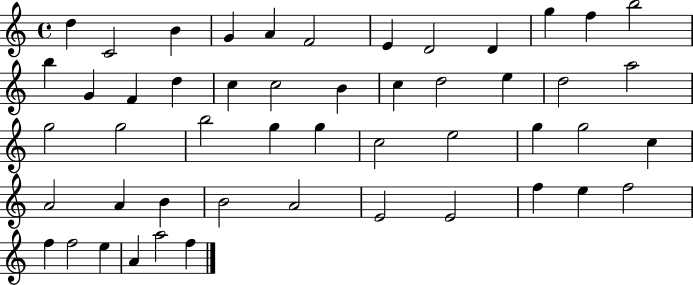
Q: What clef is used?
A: treble